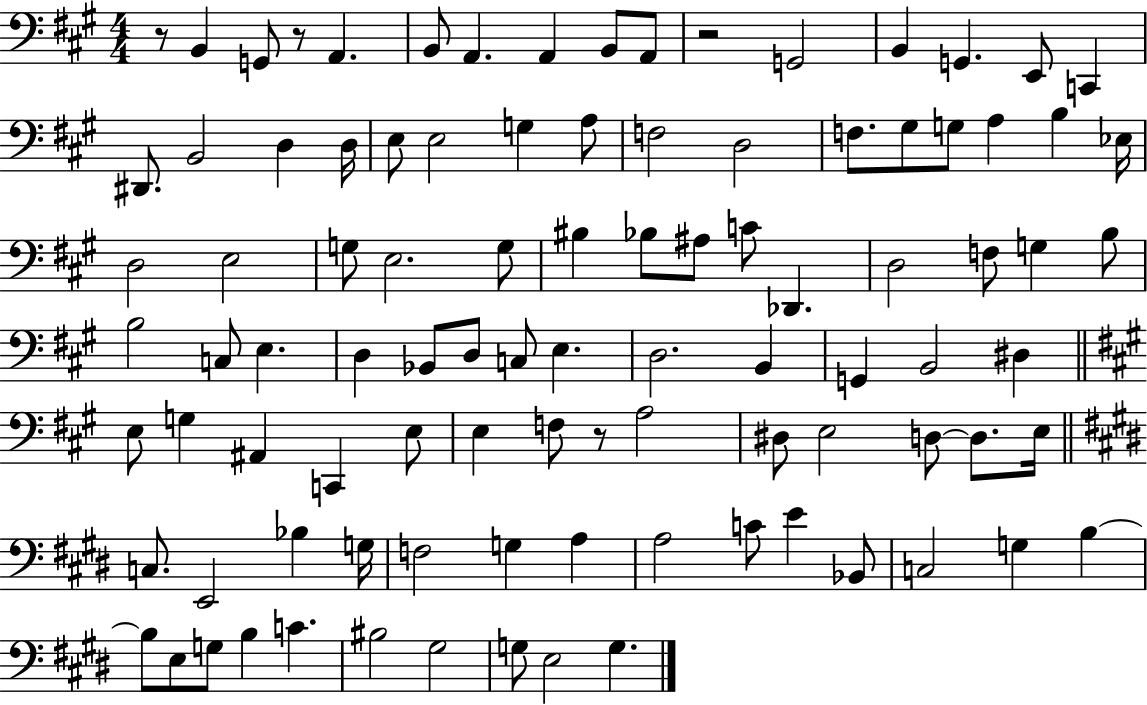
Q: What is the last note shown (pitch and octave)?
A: G3